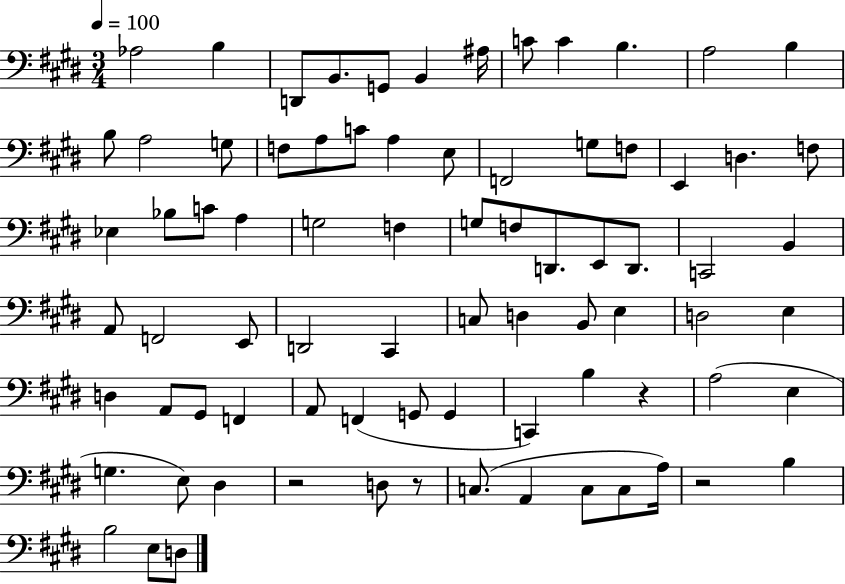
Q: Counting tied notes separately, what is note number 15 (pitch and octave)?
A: G3